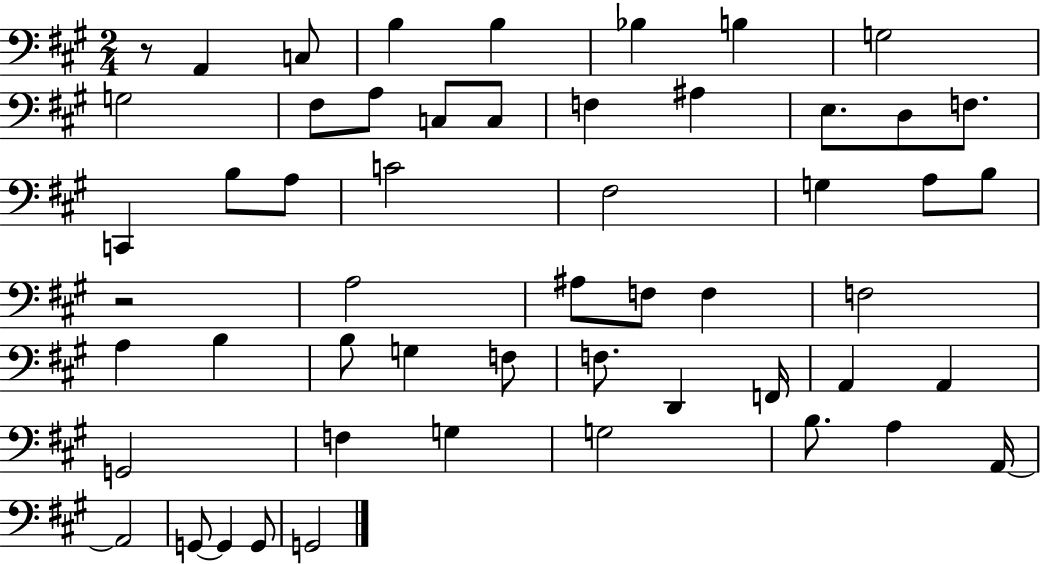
R/e A2/q C3/e B3/q B3/q Bb3/q B3/q G3/h G3/h F#3/e A3/e C3/e C3/e F3/q A#3/q E3/e. D3/e F3/e. C2/q B3/e A3/e C4/h F#3/h G3/q A3/e B3/e R/h A3/h A#3/e F3/e F3/q F3/h A3/q B3/q B3/e G3/q F3/e F3/e. D2/q F2/s A2/q A2/q G2/h F3/q G3/q G3/h B3/e. A3/q A2/s A2/h G2/e G2/q G2/e G2/h